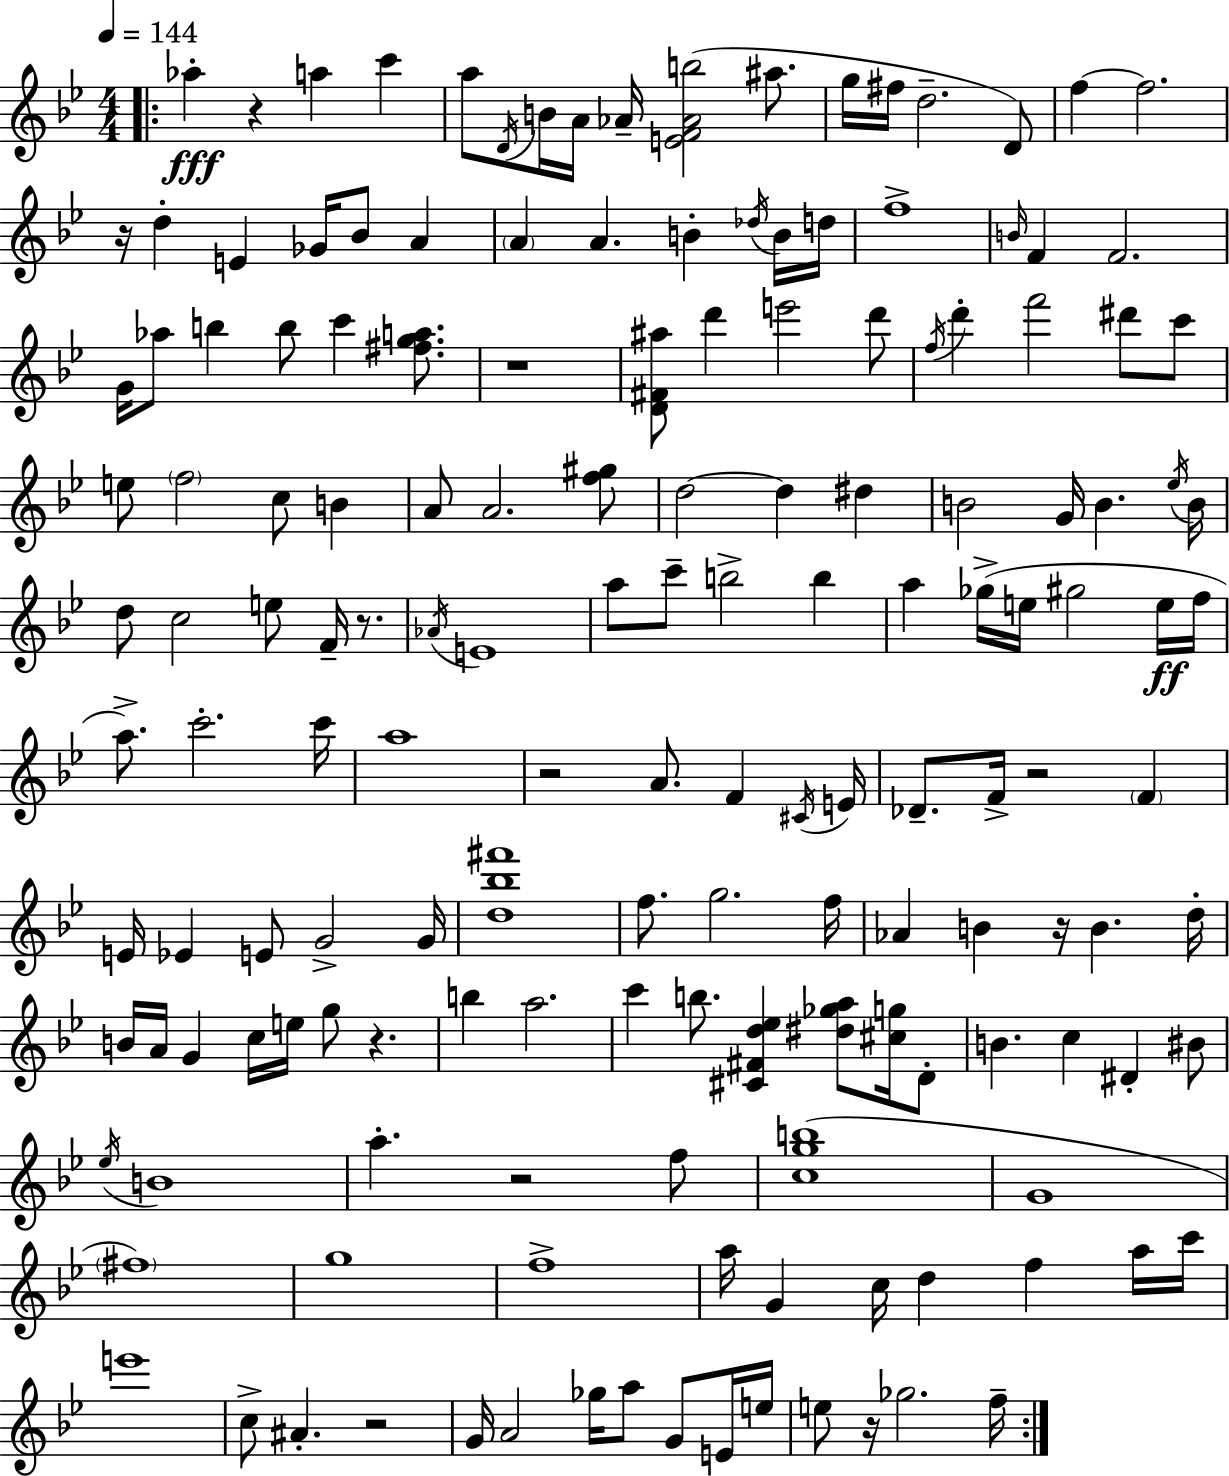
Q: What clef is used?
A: treble